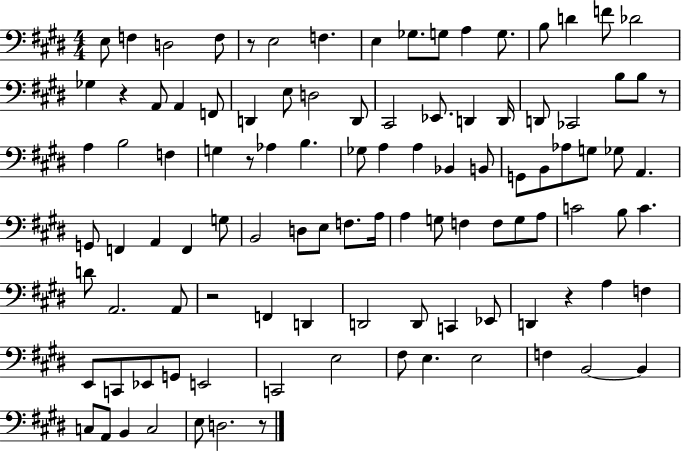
X:1
T:
M:4/4
L:1/8
K:E clef=bass
E, =F,2 =D,4 =F, | z E,4 =F,3 | E,2 _G,3/2 =G, A,2 =G,3/2 | B, =D2 =F _D4 |
_G,2 z2 A,, A,,2 =F,, | =D,,2 E, =D,4 =D,, | C,,4 _E,,3/2 =D,,2 =D,,/2 | =D,, _C,,4 B, B, z |
A,2 B,4 =F,2 | =G,2 z _A,2 B,3 | _G, A,2 A,2 _B,,2 =B,, | =G,, B,, _A, =G, _G, =A,,3 |
=G,, =F,,2 A,,2 =F,,2 =G, | B,,4 =D, E, =F,3/2 A,/2 | A,2 =G, =F,2 =F, =G, A, | =C4 B, =C3 |
=D A,,6 A,, | z4 =F,,2 =D,,2 | =D,,4 =D,, =C,,2 _E,, | =D,,2 z2 A,2 =F,2 |
E,, =C,, _E,, =G,, =E,,4 | =C,,4 E,4 | F, E,3 E,4 | =F,2 B,,4- B,,2 |
=C, A,, B,,2 =C,4 | E, =D,6 z |]